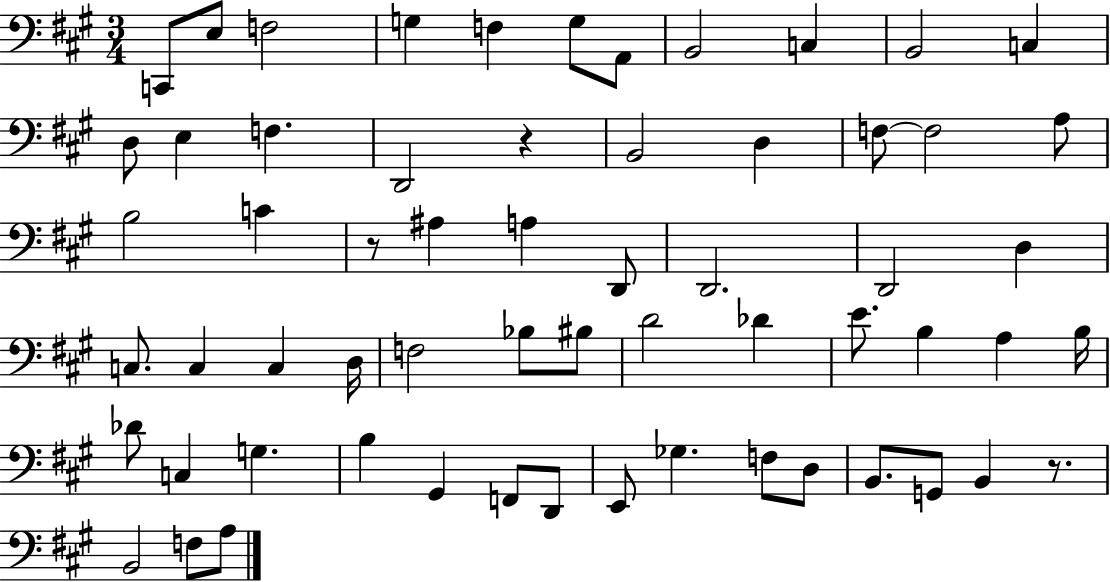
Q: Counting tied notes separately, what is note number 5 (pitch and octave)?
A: F3